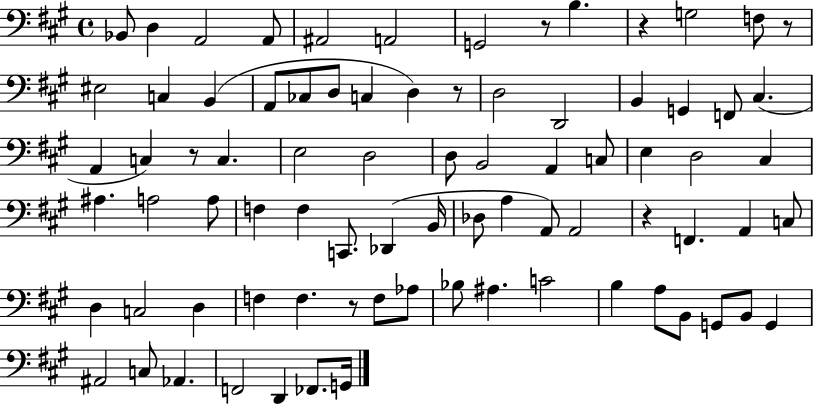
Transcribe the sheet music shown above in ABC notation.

X:1
T:
M:C
L:1/8
K:A clef=bass
_B,, D,2 A,,4 A,, | ^A,,4 =A,,4 | =G,,4 z B,3 | z2 =G,4 =F, z |
^E,4 =C,2 (B,,2 | A,, _C, D, =C,2 D,2) z | D,4 D,,4 | B,,2 =G,,2 =F,, (C,3 |
A,,2 =C,2) z =C,3 | E,4 D,4 | D, B,,4 A,,2 =C, | E,2 D,4 C,2 |
^A,3 =A,4 =A, | =F,2 =F,2 =C,,3/2 (_D,,2 B,,/2 | _D, A,2 A,,) A,,4 | z2 =F,,3 A,,2 =C, |
D,2 =C,4 D,2 | =F,2 =F,3 z =F, _A, | _B, ^A,3 =C4 | B,2 A, B,, =G,, B,, =G,,2 |
^A,,4 =C, _A,,3 | =F,,4 D,,2 _F,,3/2 =G,,/2 |]